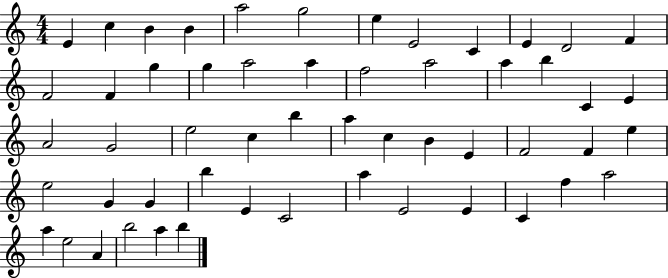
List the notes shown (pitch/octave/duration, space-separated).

E4/q C5/q B4/q B4/q A5/h G5/h E5/q E4/h C4/q E4/q D4/h F4/q F4/h F4/q G5/q G5/q A5/h A5/q F5/h A5/h A5/q B5/q C4/q E4/q A4/h G4/h E5/h C5/q B5/q A5/q C5/q B4/q E4/q F4/h F4/q E5/q E5/h G4/q G4/q B5/q E4/q C4/h A5/q E4/h E4/q C4/q F5/q A5/h A5/q E5/h A4/q B5/h A5/q B5/q